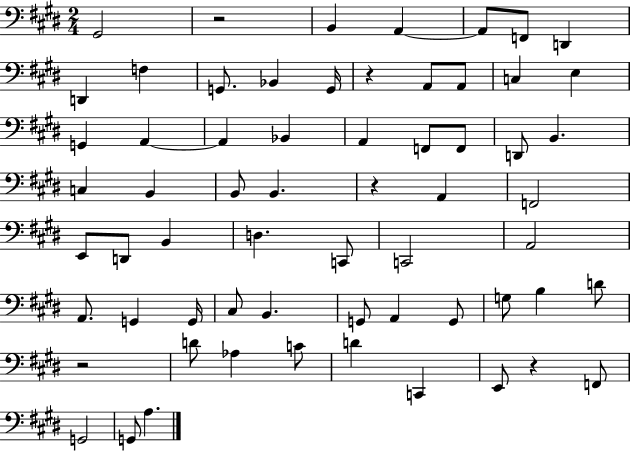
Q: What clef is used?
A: bass